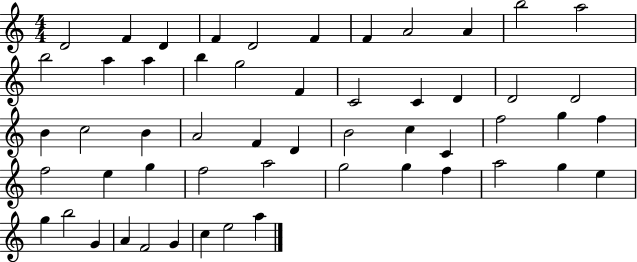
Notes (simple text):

D4/h F4/q D4/q F4/q D4/h F4/q F4/q A4/h A4/q B5/h A5/h B5/h A5/q A5/q B5/q G5/h F4/q C4/h C4/q D4/q D4/h D4/h B4/q C5/h B4/q A4/h F4/q D4/q B4/h C5/q C4/q F5/h G5/q F5/q F5/h E5/q G5/q F5/h A5/h G5/h G5/q F5/q A5/h G5/q E5/q G5/q B5/h G4/q A4/q F4/h G4/q C5/q E5/h A5/q